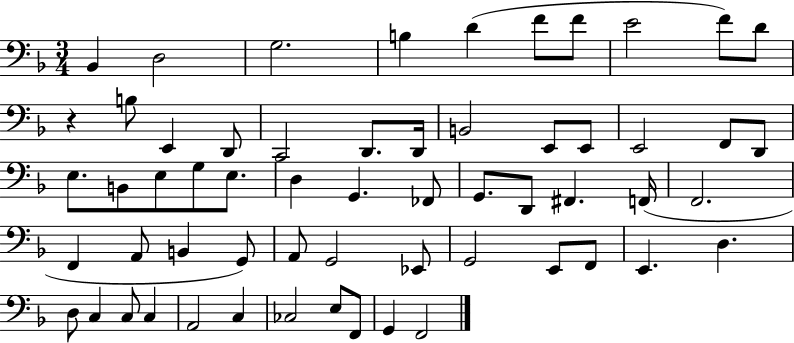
Bb2/q D3/h G3/h. B3/q D4/q F4/e F4/e E4/h F4/e D4/e R/q B3/e E2/q D2/e C2/h D2/e. D2/s B2/h E2/e E2/e E2/h F2/e D2/e E3/e. B2/e E3/e G3/e E3/e. D3/q G2/q. Fb2/e G2/e. D2/e F#2/q. F2/s F2/h. F2/q A2/e B2/q G2/e A2/e G2/h Eb2/e G2/h E2/e F2/e E2/q. D3/q. D3/e C3/q C3/e C3/q A2/h C3/q Cb3/h E3/e F2/e G2/q F2/h